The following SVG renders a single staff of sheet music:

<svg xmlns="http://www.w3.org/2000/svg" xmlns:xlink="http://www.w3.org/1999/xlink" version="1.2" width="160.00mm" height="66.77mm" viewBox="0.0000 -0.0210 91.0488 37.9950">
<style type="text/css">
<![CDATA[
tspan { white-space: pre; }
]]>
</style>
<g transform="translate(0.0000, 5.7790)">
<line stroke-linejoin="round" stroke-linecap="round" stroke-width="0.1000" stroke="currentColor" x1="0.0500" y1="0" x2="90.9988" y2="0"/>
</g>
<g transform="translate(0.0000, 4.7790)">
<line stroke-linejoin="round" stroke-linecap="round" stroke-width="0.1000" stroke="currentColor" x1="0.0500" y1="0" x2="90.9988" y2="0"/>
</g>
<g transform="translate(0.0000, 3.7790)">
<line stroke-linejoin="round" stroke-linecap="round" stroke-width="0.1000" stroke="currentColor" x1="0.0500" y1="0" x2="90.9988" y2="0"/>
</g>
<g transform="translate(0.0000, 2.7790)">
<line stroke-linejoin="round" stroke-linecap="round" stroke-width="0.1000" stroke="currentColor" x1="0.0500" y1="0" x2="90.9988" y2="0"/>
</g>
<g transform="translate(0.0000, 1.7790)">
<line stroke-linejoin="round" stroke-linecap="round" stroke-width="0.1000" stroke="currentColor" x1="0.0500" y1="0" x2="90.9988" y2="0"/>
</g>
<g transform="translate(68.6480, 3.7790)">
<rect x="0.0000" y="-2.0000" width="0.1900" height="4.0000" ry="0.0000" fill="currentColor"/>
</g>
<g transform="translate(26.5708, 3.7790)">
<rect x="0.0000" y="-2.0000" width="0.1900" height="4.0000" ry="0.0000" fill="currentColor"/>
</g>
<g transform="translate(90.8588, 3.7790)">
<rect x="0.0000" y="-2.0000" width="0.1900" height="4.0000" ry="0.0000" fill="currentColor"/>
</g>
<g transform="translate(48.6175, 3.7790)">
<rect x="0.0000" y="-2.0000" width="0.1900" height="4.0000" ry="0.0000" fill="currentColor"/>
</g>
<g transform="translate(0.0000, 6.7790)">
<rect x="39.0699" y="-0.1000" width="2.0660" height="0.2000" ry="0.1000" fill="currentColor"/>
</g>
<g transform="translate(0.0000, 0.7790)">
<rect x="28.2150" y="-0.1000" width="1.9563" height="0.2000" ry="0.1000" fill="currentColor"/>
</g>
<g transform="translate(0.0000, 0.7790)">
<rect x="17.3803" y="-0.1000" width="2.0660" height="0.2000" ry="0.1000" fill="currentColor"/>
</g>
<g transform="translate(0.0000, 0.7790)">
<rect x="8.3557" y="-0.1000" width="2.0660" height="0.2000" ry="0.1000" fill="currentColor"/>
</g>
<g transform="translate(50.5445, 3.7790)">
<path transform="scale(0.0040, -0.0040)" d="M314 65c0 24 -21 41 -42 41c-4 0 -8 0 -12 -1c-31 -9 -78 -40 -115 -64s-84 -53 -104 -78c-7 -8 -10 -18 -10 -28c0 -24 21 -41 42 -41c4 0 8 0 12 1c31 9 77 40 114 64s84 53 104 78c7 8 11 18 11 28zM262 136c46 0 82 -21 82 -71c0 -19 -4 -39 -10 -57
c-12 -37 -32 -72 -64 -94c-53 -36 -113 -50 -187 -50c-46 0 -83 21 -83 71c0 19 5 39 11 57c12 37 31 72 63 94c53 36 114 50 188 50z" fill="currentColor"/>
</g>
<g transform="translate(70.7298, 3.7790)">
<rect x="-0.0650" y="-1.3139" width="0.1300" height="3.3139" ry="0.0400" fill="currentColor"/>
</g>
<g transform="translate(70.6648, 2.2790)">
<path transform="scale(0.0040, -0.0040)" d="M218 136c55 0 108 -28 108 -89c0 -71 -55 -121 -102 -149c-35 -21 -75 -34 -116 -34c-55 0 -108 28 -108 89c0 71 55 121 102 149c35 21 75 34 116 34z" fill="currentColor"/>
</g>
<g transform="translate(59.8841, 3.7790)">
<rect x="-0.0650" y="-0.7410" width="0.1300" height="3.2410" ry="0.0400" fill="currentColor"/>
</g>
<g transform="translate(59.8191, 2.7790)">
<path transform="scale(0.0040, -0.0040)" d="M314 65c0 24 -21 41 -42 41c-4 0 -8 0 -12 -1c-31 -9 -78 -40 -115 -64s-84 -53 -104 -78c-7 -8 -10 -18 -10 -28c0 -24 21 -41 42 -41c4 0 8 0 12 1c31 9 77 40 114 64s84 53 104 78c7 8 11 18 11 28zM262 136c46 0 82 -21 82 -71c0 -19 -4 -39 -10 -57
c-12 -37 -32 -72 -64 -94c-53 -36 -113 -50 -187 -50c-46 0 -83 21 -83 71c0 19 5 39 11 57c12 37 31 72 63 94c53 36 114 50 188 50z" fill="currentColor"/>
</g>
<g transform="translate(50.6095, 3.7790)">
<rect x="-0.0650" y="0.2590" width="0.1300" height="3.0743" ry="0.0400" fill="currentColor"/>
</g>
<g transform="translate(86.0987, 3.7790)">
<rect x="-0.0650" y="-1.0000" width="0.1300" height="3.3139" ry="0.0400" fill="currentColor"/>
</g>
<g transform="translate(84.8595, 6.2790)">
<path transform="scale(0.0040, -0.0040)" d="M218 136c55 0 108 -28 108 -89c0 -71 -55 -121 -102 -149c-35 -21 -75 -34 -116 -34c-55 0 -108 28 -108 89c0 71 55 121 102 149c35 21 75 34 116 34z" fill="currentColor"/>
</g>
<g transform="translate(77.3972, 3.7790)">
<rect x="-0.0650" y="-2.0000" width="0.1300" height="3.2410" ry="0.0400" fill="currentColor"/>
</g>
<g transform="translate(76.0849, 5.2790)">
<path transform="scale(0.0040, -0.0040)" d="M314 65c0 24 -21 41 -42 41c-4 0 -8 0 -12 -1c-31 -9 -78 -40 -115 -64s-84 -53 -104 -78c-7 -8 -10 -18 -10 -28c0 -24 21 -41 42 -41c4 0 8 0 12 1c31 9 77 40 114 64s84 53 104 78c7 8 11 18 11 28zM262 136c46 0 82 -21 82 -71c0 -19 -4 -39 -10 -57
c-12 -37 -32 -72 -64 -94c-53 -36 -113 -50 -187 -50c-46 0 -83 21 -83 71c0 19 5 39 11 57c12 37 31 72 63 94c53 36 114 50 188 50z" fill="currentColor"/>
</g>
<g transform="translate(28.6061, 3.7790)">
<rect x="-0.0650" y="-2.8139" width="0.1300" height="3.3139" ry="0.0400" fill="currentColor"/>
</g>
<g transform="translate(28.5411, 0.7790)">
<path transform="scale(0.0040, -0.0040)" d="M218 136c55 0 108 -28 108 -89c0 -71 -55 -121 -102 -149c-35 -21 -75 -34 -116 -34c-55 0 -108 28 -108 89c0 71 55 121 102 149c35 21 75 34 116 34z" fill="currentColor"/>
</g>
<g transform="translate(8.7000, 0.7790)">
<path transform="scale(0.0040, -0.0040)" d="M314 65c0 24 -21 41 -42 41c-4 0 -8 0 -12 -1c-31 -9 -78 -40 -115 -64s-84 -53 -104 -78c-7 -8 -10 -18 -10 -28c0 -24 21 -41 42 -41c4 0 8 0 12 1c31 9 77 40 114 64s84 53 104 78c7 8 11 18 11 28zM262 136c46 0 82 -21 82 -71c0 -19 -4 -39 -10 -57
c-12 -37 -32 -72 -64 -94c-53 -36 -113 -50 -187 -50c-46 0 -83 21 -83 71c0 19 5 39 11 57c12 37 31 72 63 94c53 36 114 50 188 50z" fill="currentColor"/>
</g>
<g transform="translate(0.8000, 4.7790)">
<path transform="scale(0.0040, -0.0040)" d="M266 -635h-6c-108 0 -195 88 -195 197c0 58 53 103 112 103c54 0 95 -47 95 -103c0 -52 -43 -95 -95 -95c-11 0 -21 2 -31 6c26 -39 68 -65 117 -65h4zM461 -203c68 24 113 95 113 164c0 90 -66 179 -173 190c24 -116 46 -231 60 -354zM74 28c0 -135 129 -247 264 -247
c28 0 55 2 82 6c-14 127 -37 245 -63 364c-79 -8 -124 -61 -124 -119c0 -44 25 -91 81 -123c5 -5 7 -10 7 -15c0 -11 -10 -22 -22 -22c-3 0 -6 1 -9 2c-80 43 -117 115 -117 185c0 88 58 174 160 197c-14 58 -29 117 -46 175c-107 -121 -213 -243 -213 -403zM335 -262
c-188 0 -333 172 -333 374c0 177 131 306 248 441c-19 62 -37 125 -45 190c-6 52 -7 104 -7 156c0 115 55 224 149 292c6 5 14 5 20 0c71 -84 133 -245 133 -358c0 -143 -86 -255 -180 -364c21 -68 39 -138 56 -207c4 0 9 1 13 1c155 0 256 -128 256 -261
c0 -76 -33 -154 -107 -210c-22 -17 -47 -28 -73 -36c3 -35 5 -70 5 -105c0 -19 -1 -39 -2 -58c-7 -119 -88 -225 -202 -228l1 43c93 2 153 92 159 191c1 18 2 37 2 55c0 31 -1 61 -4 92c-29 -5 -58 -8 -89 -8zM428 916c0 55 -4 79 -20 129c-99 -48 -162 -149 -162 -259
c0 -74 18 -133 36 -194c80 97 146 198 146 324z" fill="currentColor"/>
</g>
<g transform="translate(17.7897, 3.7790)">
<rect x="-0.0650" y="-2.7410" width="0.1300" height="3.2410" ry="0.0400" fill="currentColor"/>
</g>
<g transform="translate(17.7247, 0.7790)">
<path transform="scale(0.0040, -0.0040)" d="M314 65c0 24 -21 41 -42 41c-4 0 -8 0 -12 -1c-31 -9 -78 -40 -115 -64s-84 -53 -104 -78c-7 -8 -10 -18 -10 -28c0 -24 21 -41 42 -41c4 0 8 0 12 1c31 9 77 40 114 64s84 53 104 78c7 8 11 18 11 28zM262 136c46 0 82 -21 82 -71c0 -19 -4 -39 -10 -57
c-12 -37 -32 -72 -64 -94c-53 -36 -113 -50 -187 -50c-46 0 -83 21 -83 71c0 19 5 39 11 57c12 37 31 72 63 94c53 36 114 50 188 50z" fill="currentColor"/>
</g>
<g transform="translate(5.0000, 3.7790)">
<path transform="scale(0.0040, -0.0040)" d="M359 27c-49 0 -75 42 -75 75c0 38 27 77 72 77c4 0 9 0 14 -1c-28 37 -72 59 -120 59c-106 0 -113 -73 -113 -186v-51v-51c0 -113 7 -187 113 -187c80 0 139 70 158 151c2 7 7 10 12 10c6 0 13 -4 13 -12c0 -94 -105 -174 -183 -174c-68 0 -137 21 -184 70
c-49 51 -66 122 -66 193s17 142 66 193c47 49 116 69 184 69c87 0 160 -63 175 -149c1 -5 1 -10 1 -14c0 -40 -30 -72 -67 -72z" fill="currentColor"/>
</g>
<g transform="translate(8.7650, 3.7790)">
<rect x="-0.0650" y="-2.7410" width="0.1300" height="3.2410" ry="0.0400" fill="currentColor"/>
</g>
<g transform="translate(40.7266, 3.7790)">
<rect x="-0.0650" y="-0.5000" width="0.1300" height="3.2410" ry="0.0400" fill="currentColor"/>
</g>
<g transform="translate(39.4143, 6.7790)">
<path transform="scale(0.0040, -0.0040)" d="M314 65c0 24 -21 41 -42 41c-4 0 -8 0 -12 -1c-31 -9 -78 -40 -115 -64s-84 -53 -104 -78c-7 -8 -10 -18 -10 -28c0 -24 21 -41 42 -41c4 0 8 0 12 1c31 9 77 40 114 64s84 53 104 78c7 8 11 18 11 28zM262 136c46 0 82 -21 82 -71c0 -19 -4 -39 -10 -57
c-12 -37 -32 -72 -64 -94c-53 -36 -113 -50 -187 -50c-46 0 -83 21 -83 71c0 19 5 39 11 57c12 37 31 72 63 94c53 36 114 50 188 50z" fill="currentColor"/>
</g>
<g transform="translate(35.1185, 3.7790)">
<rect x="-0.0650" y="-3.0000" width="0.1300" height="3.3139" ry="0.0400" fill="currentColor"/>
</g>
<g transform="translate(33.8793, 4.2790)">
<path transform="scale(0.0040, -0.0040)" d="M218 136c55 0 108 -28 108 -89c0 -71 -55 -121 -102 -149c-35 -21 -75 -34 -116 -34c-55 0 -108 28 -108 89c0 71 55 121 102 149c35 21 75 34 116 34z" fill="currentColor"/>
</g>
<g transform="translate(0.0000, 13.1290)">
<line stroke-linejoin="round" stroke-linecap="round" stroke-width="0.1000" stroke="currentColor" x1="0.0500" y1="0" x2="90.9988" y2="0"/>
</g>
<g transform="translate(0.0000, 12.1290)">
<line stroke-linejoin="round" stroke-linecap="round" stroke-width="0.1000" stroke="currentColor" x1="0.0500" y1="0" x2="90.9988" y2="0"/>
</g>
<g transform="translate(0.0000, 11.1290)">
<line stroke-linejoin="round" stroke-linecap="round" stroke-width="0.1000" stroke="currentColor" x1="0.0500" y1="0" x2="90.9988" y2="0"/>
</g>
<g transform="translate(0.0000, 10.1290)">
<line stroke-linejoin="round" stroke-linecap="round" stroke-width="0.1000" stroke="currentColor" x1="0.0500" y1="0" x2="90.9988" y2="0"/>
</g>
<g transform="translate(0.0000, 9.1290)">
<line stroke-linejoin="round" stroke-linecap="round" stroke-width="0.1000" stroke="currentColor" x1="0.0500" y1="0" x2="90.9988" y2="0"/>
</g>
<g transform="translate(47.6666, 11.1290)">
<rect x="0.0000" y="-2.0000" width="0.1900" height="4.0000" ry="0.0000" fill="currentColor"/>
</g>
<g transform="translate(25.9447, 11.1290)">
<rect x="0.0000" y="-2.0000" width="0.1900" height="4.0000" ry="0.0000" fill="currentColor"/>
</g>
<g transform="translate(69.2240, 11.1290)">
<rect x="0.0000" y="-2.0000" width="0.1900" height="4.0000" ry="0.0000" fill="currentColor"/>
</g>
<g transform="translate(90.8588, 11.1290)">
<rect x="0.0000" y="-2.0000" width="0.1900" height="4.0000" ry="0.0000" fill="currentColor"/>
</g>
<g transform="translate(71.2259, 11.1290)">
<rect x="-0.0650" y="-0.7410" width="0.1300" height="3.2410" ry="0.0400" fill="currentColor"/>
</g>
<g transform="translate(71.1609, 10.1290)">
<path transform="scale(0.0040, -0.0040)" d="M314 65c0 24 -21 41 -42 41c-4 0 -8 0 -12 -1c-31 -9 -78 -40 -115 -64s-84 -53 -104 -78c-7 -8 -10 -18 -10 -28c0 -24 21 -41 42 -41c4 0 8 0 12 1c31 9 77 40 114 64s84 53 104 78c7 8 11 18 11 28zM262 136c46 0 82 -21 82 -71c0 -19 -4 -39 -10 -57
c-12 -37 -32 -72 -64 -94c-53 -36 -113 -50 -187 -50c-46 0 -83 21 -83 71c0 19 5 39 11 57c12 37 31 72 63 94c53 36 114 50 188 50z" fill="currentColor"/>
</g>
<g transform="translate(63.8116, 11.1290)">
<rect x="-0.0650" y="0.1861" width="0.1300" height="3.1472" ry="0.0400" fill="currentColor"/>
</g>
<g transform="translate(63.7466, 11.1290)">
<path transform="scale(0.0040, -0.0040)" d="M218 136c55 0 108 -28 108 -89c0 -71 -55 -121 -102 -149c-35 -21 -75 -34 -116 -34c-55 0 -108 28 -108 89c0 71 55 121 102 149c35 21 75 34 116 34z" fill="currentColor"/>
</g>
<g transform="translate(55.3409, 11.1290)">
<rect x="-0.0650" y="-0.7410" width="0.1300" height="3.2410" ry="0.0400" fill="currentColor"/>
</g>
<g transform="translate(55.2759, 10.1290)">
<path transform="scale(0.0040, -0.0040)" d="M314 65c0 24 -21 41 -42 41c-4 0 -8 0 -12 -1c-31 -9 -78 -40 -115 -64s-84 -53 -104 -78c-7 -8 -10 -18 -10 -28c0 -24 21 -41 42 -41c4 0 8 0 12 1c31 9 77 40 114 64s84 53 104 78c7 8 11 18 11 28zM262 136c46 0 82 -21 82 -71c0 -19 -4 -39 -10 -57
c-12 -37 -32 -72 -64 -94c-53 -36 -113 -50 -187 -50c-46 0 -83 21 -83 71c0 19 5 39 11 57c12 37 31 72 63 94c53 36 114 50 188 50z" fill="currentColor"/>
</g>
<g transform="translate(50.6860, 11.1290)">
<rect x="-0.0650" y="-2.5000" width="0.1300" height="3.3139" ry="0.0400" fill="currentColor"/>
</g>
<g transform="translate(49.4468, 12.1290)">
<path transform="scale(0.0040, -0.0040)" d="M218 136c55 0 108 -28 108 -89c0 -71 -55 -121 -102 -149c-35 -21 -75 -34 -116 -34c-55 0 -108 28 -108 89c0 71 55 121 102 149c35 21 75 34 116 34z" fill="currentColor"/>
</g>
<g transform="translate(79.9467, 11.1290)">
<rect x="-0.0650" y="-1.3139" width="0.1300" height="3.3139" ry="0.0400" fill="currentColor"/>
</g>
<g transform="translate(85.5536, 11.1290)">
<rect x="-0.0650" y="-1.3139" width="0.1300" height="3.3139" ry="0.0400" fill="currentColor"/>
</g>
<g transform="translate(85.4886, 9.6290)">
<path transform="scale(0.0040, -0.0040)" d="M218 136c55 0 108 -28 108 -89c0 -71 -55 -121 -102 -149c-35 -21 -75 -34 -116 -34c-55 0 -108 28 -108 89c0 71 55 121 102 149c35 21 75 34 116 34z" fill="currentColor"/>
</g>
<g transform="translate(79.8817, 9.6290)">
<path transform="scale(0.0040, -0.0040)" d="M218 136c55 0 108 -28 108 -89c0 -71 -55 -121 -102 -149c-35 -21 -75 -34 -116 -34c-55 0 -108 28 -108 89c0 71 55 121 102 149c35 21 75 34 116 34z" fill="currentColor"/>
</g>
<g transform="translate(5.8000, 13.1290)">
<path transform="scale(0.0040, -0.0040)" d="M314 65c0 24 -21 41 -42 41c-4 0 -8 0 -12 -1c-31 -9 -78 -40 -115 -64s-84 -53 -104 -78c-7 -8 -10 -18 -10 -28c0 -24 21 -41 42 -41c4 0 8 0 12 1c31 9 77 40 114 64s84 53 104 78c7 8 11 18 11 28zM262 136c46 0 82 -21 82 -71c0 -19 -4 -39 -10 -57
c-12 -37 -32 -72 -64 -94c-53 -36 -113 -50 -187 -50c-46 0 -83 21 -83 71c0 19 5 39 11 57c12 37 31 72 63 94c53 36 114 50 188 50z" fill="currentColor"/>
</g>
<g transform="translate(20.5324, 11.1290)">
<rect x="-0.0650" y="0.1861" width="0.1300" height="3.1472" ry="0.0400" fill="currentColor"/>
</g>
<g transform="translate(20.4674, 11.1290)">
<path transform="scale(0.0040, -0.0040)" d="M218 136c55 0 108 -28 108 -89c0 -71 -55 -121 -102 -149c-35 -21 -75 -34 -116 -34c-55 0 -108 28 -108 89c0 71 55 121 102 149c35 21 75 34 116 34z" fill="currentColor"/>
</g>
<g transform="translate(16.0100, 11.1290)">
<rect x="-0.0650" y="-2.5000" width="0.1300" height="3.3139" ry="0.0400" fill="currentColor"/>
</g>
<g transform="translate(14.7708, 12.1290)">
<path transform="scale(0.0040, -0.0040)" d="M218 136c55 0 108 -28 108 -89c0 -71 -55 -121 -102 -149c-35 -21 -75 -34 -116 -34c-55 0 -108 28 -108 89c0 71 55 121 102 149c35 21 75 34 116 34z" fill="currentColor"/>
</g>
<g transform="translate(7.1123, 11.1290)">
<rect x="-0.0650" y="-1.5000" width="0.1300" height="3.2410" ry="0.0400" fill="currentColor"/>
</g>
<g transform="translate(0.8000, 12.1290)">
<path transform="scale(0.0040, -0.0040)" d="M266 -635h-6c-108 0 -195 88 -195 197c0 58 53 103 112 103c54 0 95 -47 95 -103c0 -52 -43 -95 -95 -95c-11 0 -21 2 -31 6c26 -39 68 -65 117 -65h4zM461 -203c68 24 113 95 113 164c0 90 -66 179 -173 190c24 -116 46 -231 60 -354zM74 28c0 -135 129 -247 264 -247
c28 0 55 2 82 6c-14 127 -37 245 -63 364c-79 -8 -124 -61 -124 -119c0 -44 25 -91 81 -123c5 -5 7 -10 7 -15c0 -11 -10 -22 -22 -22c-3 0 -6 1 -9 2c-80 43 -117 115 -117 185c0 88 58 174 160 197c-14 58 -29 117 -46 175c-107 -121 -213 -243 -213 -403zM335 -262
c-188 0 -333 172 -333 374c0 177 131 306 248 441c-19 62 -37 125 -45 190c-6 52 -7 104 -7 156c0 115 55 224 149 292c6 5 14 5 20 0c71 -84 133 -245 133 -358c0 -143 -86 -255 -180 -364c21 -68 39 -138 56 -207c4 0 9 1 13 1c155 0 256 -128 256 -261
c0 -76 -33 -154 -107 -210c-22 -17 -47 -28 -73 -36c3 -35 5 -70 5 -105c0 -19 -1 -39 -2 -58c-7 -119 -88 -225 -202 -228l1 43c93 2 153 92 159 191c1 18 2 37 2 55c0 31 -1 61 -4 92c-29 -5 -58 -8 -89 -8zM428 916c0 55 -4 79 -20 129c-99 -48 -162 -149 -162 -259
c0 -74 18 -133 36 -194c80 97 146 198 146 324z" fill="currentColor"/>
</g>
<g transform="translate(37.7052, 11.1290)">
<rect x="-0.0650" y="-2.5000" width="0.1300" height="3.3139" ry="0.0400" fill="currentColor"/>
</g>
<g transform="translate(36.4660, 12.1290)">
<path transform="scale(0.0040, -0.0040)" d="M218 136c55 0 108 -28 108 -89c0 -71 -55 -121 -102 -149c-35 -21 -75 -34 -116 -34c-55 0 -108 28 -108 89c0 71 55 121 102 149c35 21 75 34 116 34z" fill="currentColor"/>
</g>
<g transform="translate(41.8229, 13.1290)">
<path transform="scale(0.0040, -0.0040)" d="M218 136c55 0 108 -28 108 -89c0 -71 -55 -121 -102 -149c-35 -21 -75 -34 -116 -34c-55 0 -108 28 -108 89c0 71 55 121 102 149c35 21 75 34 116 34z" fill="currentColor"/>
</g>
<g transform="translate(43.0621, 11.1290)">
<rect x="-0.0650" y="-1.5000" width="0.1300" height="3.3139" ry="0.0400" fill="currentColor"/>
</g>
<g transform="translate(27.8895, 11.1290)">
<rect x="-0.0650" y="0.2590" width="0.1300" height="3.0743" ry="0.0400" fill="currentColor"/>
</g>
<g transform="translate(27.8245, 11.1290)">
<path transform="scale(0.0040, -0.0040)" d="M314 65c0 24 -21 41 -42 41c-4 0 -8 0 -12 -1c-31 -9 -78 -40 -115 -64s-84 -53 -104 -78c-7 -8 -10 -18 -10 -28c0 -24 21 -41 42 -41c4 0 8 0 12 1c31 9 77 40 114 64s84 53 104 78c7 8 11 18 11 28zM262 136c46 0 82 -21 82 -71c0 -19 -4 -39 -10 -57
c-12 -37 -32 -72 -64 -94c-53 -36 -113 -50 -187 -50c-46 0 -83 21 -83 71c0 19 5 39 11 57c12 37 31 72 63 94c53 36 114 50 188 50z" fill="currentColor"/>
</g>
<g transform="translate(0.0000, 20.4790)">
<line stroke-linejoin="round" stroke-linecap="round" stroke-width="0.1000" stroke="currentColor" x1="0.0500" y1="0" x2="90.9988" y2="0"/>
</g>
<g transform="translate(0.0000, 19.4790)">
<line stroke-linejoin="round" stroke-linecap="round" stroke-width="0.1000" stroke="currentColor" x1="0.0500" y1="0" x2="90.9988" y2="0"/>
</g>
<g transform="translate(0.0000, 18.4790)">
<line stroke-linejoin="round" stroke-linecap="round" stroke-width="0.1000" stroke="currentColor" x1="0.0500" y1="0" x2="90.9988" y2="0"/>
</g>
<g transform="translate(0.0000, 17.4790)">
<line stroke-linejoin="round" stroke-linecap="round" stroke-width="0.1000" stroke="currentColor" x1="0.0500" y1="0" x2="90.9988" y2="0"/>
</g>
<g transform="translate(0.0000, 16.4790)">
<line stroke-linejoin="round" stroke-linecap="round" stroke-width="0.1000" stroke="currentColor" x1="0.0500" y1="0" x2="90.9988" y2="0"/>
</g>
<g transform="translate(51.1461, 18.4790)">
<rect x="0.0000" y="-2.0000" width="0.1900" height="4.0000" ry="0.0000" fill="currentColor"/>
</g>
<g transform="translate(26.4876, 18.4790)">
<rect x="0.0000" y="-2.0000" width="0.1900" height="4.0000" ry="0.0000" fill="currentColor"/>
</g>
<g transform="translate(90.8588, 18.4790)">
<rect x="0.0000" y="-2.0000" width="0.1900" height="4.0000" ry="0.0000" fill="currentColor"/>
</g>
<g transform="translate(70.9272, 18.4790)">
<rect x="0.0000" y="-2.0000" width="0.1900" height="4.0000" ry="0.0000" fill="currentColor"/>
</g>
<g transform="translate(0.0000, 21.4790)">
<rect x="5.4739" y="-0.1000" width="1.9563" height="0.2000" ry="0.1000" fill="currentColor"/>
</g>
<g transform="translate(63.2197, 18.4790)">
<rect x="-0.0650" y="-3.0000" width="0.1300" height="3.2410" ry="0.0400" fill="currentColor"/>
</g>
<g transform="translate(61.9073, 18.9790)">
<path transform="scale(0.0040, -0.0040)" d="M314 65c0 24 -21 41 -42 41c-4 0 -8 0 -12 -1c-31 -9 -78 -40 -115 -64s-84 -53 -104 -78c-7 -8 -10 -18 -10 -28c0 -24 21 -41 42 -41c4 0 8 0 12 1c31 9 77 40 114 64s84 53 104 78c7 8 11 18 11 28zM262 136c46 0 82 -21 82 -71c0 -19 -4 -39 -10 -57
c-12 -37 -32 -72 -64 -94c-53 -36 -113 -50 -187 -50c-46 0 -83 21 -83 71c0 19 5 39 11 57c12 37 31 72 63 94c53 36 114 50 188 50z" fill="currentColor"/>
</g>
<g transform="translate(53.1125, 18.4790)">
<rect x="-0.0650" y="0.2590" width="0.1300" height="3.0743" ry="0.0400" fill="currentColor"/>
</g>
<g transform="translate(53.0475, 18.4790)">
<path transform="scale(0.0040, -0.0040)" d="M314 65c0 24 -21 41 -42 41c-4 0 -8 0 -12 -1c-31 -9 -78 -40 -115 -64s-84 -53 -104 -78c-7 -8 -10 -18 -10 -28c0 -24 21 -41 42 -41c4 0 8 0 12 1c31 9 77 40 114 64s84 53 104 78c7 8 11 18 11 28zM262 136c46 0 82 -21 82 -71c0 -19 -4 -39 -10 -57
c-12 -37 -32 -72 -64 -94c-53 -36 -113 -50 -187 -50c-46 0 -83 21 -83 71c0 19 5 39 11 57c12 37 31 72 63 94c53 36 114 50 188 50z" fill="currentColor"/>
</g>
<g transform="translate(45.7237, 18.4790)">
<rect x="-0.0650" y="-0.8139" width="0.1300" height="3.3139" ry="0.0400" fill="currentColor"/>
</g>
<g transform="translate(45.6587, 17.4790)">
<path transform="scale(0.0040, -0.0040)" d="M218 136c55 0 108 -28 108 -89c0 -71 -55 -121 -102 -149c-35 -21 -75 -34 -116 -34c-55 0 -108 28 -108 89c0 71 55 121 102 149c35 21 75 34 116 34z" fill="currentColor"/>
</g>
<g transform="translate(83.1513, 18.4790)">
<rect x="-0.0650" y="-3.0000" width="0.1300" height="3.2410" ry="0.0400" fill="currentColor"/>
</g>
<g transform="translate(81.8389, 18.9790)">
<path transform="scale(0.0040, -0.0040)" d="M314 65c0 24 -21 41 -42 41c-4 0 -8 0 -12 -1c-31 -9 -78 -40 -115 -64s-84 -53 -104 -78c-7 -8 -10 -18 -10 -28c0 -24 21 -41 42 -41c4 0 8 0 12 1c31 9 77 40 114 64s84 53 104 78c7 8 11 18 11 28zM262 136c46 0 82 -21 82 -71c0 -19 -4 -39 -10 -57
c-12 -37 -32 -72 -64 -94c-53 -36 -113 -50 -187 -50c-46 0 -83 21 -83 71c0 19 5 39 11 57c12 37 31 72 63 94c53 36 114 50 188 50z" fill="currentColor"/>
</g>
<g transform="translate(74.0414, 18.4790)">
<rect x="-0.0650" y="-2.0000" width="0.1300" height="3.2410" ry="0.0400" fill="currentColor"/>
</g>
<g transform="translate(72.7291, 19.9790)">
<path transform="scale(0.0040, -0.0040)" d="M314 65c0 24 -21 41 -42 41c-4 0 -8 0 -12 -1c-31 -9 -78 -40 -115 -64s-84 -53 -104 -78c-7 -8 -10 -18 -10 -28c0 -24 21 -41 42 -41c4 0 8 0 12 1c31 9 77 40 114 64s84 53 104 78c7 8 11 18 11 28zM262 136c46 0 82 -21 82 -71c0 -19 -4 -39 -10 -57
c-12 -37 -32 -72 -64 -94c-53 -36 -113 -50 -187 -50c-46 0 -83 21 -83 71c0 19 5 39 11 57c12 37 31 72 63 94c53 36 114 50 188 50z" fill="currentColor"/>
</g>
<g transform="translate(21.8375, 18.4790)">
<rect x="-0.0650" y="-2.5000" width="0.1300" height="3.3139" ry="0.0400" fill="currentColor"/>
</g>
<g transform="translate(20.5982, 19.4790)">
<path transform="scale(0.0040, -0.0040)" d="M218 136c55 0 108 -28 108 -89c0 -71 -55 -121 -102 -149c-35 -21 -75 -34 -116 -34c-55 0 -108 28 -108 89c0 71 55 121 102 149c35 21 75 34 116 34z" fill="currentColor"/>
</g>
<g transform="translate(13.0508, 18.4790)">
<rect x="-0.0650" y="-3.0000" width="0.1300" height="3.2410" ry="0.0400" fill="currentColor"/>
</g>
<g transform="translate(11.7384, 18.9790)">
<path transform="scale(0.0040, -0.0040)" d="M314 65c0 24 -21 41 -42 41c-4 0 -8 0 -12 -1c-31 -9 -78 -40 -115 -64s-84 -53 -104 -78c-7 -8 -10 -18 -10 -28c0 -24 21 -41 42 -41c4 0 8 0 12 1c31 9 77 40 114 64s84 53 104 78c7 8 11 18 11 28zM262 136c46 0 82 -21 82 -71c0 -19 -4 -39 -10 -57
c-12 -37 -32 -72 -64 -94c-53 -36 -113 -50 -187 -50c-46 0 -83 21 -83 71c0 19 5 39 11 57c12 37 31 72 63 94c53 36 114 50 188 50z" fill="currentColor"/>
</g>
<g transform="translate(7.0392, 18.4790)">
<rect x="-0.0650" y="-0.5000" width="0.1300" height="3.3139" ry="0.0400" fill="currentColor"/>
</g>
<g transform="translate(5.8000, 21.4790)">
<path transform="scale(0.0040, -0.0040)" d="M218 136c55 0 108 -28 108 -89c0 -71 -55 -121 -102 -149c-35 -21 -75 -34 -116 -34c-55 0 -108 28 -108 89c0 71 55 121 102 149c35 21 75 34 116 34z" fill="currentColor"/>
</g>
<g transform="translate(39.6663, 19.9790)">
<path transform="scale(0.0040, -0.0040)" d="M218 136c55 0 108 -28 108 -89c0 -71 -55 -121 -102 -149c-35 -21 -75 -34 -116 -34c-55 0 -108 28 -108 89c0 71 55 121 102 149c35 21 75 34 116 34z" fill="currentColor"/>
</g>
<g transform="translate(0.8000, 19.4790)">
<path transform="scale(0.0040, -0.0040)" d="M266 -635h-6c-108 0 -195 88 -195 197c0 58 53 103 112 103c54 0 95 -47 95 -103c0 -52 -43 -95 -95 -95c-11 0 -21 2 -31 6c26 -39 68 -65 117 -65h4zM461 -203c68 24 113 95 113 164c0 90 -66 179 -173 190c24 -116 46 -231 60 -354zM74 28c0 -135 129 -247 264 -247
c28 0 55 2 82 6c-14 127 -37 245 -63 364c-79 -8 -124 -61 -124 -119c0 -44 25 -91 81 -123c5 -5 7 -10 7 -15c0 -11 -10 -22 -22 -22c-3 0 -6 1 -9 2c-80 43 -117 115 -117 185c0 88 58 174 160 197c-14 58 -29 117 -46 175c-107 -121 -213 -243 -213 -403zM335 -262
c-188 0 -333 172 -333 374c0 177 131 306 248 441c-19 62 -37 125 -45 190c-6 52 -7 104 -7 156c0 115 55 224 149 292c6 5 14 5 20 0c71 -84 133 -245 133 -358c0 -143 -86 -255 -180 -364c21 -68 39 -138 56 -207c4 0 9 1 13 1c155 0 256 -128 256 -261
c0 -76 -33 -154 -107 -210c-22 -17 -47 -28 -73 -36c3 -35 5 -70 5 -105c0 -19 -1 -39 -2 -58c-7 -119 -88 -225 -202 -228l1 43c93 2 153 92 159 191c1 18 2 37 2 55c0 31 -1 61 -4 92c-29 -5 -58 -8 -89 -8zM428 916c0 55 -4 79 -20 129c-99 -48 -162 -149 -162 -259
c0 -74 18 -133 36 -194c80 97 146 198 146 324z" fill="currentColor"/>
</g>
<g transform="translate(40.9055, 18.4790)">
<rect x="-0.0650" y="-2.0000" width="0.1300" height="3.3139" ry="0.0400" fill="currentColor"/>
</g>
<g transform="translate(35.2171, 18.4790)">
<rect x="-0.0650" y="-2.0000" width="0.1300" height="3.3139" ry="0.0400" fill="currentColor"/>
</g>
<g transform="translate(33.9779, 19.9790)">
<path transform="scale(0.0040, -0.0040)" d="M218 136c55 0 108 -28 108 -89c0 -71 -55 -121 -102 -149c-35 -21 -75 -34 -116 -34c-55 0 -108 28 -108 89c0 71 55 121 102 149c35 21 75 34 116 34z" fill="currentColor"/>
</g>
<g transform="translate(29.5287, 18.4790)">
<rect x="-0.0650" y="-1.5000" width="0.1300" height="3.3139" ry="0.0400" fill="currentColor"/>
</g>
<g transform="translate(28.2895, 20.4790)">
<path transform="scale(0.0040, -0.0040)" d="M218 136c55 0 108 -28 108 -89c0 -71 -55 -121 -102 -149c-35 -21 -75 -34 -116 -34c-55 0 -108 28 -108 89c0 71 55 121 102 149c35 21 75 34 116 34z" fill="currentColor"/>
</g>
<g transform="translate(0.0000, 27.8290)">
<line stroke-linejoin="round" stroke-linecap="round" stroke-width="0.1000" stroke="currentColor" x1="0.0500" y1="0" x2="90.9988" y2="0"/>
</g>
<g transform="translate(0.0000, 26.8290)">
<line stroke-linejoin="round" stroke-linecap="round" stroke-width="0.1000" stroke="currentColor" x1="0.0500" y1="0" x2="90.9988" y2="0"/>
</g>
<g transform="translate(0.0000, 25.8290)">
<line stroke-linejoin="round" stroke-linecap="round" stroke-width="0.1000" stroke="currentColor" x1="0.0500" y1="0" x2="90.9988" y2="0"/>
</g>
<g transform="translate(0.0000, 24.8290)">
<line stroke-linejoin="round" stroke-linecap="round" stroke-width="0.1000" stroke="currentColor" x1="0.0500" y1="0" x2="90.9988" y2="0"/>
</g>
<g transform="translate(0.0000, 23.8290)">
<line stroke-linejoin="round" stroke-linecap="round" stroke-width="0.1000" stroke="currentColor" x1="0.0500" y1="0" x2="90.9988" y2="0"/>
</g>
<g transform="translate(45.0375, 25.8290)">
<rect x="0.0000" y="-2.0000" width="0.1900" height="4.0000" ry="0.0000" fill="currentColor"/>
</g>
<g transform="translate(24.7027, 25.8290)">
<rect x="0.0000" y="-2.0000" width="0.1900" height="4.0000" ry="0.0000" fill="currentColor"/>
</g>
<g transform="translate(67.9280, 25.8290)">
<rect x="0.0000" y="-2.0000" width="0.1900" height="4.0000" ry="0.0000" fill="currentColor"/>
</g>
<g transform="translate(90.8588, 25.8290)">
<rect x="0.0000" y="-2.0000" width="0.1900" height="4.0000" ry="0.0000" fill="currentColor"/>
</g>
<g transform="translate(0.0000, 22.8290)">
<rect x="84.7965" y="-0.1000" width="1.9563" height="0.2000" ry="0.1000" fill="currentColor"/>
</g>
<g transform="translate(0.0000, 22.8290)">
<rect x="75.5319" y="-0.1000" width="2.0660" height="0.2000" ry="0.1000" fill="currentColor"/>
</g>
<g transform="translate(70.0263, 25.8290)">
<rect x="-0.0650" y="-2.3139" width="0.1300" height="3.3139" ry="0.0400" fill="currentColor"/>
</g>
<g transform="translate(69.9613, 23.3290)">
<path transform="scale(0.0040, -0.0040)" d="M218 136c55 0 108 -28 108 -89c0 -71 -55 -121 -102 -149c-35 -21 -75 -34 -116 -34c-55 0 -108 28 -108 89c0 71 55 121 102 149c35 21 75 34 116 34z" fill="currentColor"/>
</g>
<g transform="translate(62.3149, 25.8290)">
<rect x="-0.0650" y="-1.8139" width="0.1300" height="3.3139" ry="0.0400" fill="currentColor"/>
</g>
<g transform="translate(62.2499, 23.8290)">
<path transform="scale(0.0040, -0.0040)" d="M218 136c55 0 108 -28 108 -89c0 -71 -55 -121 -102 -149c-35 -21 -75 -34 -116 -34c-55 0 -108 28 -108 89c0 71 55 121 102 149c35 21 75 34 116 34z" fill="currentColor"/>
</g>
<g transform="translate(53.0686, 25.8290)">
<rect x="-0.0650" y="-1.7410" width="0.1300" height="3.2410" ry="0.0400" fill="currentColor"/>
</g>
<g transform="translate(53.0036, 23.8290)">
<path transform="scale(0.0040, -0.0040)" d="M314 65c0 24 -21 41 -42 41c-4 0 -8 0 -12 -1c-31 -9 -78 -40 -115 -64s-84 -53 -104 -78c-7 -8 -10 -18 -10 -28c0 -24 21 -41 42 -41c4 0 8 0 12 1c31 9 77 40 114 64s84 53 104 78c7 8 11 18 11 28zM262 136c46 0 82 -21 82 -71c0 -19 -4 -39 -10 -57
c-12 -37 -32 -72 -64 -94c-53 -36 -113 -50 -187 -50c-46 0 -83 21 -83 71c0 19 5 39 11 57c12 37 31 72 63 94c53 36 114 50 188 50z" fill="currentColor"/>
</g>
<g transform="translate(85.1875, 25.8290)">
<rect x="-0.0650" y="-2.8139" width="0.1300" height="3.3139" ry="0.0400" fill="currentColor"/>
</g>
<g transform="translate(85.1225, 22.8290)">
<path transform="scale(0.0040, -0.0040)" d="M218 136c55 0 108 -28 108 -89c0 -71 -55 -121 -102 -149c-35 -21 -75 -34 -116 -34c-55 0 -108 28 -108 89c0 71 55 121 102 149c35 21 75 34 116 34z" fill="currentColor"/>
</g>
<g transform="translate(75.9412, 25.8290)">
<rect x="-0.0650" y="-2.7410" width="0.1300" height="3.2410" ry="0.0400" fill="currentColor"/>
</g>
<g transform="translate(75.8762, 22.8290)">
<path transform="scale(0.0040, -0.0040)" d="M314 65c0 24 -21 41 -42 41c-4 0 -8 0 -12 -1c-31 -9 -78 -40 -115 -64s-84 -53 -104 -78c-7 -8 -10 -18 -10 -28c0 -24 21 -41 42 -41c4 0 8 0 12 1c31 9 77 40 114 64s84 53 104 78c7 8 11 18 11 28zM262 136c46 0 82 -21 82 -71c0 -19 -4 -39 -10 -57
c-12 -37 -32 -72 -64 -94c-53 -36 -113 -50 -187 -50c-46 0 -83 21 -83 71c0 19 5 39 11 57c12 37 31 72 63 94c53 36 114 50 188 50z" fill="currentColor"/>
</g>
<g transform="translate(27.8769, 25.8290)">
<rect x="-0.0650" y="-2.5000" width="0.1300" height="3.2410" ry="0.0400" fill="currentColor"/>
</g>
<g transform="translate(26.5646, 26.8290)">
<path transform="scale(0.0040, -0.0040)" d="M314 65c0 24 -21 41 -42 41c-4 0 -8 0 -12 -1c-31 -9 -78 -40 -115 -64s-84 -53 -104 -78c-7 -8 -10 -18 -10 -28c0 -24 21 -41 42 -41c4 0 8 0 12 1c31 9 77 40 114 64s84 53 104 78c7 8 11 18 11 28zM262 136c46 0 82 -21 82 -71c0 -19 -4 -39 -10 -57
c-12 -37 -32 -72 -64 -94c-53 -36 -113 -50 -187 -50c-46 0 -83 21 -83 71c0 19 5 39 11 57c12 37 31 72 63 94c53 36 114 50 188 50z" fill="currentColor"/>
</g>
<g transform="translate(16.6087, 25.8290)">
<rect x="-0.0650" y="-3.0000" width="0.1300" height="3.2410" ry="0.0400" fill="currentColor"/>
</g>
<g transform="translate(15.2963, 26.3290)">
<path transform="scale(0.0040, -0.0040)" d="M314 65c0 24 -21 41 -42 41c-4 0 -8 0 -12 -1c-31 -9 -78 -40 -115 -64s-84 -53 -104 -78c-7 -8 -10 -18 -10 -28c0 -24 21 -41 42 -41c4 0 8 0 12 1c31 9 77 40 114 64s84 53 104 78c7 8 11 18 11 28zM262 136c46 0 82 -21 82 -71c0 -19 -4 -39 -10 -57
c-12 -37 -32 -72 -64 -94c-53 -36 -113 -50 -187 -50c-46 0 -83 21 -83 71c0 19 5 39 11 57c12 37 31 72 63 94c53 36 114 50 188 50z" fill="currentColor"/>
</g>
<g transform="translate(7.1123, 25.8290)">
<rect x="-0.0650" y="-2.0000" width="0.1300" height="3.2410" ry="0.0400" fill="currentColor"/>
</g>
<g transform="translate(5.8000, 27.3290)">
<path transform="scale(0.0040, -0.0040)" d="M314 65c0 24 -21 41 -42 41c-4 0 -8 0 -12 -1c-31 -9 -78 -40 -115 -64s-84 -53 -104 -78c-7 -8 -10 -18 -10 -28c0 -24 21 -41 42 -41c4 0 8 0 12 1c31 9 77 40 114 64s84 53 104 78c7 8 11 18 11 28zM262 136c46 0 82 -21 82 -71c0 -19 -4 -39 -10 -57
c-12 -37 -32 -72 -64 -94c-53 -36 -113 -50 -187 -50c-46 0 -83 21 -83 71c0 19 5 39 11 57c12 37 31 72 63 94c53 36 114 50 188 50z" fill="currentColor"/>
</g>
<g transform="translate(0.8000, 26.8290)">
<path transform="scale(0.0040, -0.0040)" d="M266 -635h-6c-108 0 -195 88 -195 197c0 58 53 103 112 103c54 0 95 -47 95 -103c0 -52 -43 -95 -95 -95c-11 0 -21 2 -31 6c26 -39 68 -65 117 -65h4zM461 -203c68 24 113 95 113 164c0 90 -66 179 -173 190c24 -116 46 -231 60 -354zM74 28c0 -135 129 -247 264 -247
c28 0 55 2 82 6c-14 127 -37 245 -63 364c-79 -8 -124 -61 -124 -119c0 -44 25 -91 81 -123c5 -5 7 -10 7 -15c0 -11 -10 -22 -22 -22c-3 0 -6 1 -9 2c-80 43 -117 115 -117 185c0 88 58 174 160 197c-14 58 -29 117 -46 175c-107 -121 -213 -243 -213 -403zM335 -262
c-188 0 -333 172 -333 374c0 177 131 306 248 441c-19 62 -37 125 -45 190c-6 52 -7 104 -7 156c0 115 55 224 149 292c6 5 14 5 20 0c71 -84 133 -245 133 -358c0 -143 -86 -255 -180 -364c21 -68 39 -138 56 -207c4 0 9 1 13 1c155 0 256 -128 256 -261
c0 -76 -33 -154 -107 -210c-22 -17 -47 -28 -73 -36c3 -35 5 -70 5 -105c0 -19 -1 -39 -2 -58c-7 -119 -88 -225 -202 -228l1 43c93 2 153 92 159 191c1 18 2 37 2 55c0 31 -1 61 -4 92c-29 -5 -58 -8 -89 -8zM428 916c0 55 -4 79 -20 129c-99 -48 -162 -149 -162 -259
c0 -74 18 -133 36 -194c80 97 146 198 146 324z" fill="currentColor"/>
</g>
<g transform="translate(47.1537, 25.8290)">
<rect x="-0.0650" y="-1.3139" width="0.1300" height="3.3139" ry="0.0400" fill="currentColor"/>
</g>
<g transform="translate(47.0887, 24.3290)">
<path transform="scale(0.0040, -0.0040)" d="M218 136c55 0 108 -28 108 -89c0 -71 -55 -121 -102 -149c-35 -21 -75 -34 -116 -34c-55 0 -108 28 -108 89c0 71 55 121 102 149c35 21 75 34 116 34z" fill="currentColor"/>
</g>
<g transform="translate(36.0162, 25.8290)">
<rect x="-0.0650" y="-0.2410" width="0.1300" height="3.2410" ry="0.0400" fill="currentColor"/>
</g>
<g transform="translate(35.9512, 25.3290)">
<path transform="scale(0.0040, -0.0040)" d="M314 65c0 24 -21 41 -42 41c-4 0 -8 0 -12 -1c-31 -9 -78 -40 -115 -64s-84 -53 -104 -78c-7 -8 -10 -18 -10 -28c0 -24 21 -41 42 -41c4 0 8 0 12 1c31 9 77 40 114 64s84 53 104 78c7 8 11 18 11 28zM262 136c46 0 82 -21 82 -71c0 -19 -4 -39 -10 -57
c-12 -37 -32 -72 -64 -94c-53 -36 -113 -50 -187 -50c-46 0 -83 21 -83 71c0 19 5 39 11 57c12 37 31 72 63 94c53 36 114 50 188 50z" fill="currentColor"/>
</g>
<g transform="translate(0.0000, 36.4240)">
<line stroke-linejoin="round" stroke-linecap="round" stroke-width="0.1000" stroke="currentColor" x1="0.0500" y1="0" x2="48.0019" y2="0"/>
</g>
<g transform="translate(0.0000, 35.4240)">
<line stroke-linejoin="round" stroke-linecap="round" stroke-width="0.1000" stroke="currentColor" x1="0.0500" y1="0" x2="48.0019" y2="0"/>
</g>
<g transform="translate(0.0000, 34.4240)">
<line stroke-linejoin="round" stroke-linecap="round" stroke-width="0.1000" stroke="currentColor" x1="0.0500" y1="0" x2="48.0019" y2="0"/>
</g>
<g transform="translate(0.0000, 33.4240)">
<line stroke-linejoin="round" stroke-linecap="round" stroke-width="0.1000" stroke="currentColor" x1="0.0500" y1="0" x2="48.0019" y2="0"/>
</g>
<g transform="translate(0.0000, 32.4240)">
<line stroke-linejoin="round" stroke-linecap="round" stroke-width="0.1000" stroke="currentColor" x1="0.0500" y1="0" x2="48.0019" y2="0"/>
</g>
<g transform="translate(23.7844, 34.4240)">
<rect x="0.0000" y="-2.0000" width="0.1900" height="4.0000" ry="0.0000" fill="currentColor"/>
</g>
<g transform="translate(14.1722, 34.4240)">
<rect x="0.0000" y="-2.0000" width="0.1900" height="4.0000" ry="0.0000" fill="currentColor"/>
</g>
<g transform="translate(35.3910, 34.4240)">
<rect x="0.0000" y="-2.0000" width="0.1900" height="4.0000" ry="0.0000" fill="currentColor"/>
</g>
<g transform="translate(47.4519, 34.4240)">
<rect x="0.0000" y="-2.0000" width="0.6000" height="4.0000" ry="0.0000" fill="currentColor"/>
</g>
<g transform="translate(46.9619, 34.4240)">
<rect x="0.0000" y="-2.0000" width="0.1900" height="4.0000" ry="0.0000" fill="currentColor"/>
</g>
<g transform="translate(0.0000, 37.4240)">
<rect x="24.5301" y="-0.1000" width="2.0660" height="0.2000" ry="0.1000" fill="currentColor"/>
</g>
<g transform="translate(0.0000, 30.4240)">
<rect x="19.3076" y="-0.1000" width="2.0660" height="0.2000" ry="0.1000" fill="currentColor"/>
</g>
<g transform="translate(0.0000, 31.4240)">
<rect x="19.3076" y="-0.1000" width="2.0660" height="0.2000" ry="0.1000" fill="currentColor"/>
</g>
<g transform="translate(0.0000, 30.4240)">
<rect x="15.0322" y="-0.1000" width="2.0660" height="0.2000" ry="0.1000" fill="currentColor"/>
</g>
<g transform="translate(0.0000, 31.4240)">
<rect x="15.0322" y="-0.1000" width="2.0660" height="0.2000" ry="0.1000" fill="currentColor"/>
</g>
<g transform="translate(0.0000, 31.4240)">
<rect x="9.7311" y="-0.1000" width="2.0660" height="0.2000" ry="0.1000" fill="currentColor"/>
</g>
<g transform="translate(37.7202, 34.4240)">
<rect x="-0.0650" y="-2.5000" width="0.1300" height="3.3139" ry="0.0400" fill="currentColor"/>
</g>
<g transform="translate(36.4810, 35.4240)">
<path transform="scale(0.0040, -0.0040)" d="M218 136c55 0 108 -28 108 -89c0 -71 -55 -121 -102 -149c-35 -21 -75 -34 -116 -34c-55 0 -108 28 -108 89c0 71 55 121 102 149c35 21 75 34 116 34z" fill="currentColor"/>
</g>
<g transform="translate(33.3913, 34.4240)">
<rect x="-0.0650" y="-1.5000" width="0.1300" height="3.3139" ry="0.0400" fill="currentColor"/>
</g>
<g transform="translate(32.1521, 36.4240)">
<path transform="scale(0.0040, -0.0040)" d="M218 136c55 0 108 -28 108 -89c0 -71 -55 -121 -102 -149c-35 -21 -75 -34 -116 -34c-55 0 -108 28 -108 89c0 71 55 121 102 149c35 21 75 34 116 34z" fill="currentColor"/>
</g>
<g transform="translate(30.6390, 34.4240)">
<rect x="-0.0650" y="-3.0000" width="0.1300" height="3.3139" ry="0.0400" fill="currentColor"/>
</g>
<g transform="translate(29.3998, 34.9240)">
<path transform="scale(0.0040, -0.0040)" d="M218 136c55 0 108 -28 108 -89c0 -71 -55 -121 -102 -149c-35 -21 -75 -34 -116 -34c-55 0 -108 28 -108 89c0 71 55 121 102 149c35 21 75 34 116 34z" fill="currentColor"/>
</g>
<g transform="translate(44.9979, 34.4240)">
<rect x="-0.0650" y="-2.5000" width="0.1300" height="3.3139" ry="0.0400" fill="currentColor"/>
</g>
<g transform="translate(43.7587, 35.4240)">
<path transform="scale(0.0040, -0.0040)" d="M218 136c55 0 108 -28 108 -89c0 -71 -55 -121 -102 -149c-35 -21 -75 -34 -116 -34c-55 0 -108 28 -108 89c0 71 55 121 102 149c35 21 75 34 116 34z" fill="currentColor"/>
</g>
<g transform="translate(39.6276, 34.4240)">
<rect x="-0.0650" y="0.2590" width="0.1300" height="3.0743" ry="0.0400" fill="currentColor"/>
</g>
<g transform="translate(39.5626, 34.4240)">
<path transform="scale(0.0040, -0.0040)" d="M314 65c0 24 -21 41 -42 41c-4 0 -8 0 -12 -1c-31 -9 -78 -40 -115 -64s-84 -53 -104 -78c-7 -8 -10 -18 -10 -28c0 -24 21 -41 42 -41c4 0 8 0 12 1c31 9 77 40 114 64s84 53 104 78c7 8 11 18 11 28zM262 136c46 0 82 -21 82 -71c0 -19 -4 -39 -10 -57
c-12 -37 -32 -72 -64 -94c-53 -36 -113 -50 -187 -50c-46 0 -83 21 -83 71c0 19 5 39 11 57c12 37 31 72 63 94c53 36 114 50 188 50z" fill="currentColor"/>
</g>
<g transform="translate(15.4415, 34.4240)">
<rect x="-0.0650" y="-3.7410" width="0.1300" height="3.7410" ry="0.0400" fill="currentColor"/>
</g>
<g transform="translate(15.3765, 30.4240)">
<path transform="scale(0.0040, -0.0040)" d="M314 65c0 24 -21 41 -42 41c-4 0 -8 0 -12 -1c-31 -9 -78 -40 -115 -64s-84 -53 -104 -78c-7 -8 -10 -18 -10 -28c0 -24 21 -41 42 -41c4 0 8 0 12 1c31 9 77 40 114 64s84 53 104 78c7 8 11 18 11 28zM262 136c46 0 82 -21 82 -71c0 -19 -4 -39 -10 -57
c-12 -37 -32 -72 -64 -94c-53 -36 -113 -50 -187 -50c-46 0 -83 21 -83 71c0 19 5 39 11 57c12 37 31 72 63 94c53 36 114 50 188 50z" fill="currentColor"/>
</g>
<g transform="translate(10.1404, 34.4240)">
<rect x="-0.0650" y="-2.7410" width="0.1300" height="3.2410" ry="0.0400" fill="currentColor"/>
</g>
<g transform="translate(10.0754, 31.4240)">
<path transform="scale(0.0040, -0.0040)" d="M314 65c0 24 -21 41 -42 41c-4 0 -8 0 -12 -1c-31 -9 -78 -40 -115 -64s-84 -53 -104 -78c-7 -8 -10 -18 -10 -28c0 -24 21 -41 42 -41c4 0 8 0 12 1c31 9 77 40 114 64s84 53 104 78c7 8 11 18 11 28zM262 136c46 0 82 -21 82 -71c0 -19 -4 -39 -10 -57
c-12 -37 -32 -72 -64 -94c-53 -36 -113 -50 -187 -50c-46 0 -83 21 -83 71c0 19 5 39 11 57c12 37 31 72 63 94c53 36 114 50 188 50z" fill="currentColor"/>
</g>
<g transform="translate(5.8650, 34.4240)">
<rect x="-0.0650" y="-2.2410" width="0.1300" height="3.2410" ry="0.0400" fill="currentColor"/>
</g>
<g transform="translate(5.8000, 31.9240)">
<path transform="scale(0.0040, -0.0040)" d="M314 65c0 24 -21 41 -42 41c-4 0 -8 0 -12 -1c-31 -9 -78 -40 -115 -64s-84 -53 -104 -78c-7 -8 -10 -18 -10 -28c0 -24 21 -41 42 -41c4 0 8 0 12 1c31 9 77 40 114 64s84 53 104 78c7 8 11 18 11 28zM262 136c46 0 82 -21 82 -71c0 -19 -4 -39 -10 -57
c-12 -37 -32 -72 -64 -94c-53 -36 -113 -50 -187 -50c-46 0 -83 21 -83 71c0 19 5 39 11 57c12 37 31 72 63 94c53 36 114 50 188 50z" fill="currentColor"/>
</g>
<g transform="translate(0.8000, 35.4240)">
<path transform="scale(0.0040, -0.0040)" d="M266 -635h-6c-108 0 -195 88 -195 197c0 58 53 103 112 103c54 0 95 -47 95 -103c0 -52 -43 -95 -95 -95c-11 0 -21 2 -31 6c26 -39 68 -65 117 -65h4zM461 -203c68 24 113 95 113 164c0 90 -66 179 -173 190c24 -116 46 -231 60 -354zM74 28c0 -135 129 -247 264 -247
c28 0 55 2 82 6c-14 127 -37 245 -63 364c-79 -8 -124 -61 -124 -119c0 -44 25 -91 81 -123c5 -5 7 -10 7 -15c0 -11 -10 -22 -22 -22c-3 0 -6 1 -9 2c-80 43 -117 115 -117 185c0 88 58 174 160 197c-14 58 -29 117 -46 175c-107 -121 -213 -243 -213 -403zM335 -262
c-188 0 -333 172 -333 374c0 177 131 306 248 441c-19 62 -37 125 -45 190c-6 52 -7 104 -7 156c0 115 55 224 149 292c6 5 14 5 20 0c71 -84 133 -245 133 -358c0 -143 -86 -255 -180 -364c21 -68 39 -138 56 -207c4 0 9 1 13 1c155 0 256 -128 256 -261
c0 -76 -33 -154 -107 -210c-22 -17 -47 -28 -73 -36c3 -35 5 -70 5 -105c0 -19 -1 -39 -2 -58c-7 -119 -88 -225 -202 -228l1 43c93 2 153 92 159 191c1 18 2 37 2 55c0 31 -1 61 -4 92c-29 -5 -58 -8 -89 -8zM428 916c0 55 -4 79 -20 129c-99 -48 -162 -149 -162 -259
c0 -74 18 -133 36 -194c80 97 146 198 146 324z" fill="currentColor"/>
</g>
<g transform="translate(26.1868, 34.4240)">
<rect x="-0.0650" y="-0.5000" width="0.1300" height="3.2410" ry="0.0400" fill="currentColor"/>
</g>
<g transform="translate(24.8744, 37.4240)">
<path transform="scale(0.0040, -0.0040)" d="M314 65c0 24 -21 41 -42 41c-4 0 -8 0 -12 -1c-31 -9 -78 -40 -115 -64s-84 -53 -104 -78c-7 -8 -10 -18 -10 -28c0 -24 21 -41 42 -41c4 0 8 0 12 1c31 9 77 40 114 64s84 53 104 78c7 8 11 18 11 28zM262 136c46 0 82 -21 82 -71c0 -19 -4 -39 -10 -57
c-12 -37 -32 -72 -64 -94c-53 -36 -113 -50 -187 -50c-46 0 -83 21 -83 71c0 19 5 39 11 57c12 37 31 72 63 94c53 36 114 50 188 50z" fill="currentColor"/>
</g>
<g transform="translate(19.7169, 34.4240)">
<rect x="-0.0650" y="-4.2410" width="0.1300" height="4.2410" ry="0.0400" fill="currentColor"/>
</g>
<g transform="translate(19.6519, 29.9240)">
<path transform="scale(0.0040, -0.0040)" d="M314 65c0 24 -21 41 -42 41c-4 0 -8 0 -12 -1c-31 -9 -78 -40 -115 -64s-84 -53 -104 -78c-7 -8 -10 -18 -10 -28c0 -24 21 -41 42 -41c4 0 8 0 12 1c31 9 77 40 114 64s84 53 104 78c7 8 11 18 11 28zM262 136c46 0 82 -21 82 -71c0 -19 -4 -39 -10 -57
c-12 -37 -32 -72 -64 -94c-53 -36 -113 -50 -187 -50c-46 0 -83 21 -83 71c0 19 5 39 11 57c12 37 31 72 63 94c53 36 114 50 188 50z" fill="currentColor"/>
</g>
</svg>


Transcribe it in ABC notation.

X:1
T:
M:C
L:1/8
K:C
a4 a4 | a2 A2 C4 | B4 d4 | e2 F4 D2 |
E4 G2 B2 | B4 G2 E2 | G2 d4 B2 | d4 e2 e2 |
C2 A4 G2 | E2 F2 F2 d2 | B4 A4 | F4 A4 |
F4 A4 | G4 c4 | e2 f4 f2 | g2 a4 a2 |
g4 a4 | c'4 d'4 | C4 A2 E2 | G2 B4 G2 |]